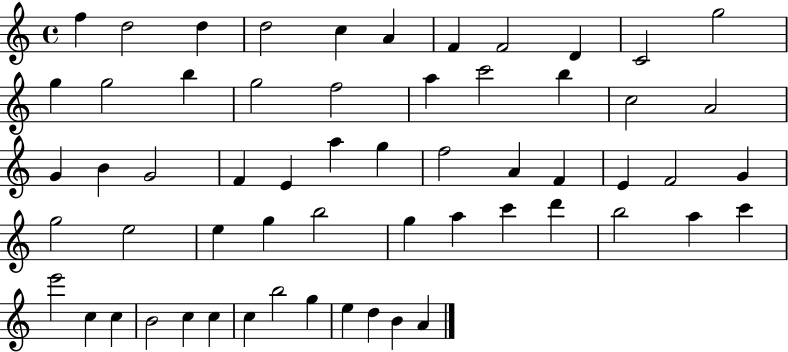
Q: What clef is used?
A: treble